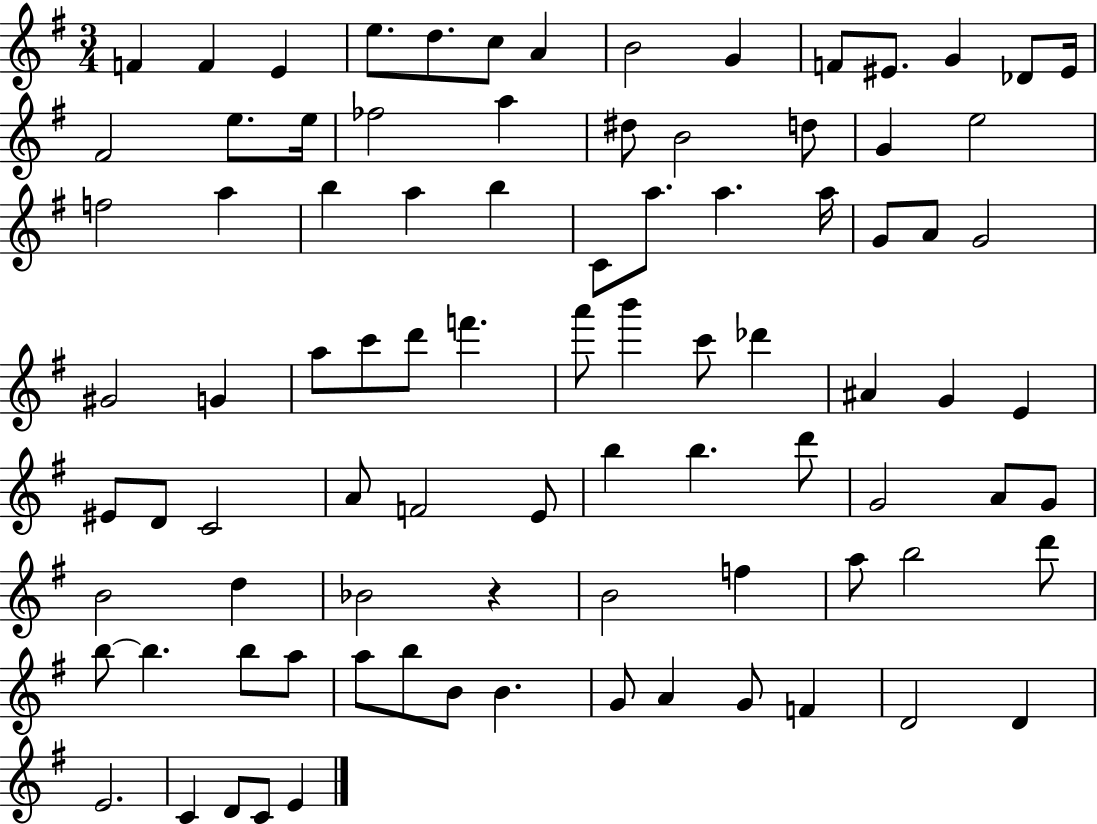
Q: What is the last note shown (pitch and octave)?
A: E4